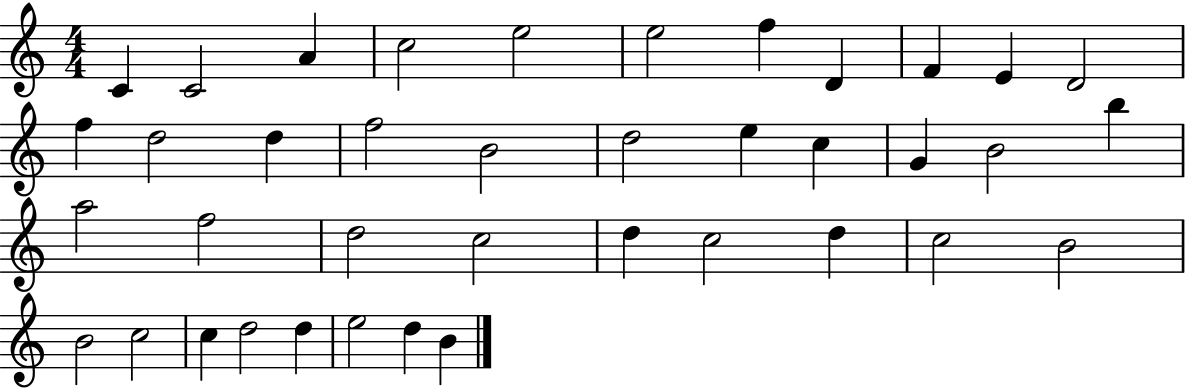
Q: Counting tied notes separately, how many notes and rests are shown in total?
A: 39